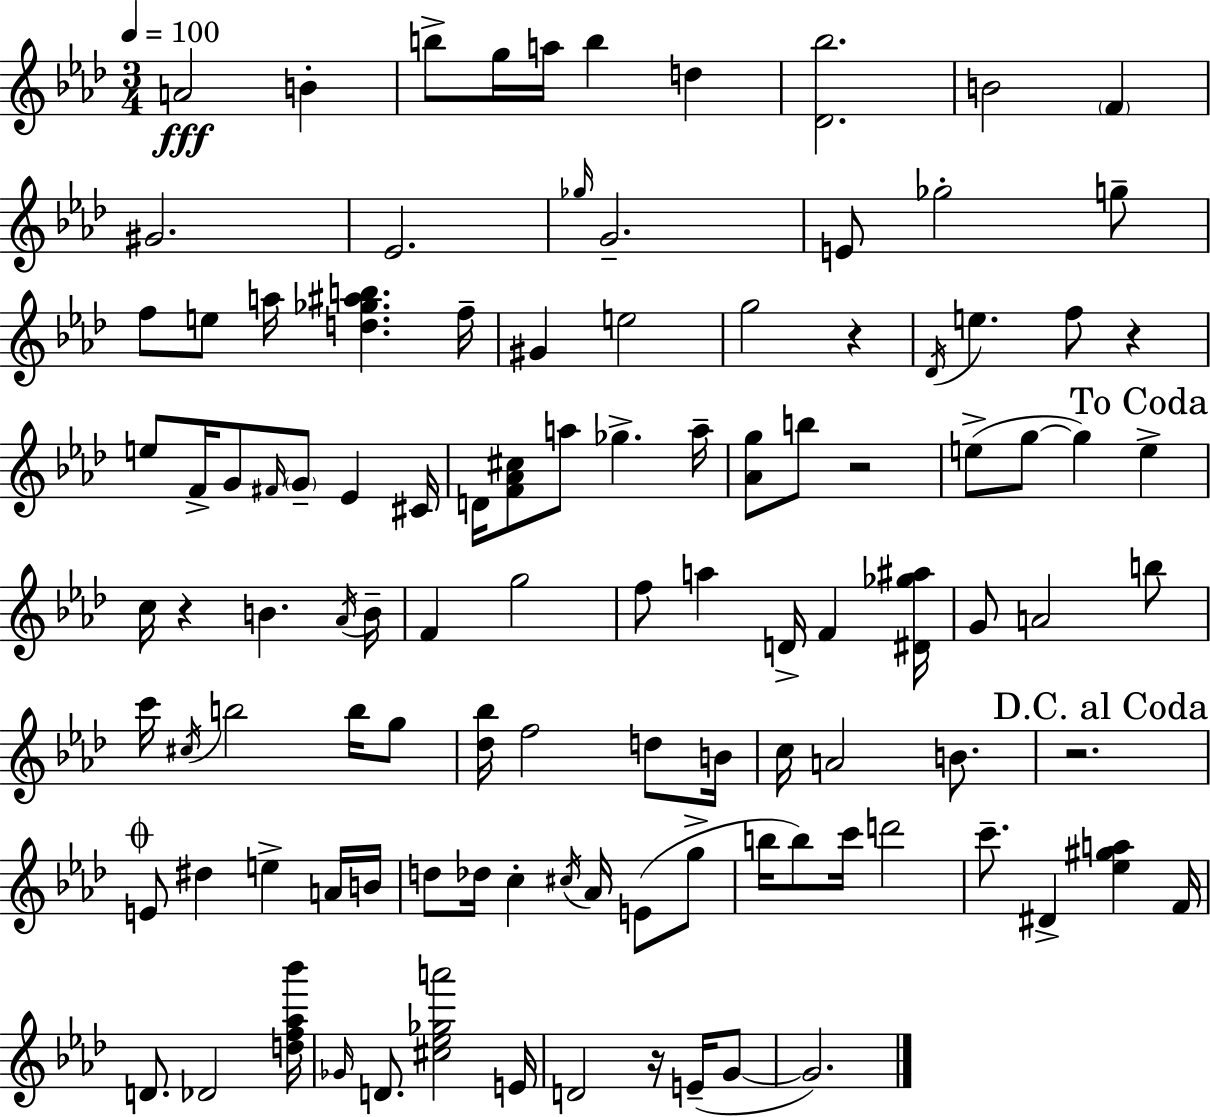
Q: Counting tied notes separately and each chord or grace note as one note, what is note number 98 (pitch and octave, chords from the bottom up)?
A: [C#5,Eb5,Gb5,A6]